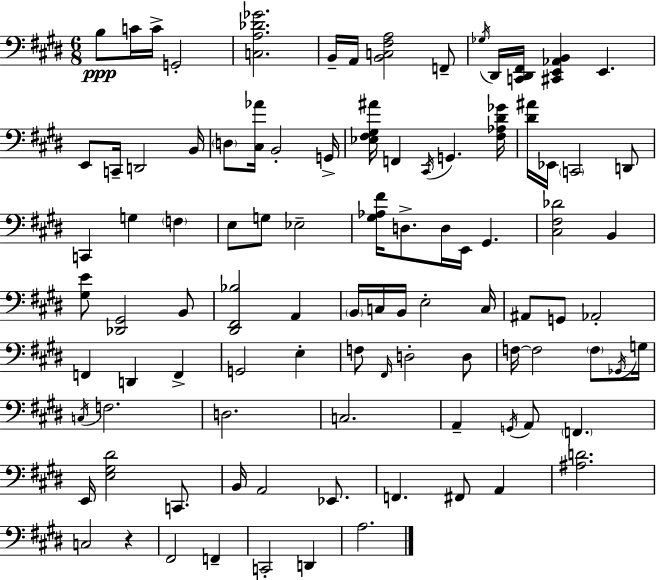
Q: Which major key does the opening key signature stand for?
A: E major